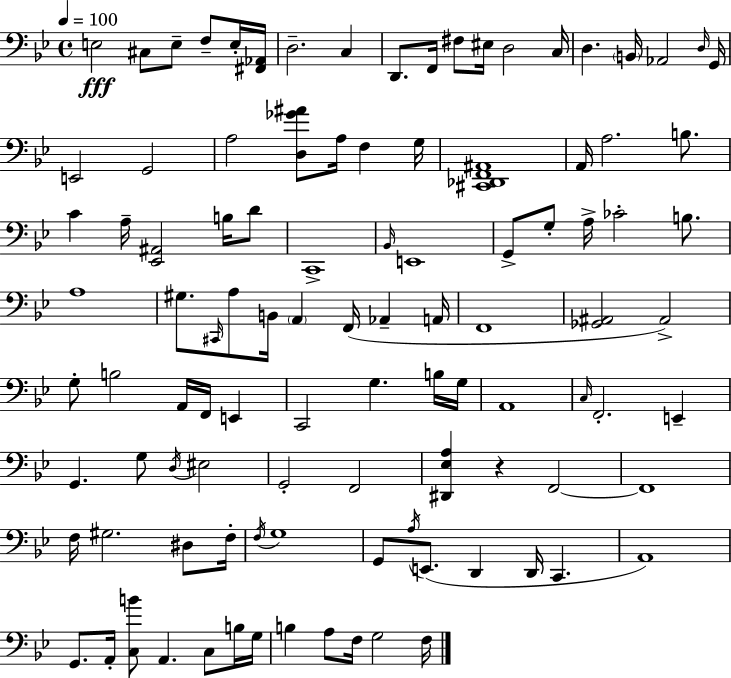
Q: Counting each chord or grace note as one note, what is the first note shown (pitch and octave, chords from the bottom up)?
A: E3